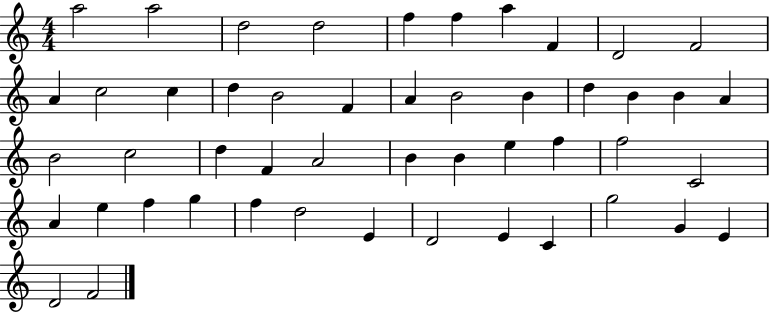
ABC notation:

X:1
T:
M:4/4
L:1/8
K:C
a4 a4 | d4 d4 | f2 f2 a2 F2 | D4 F4 |
A2 c4 c2 | d2 B4 F2 | A2 B4 B2 | d2 B2 B2 A2 |
B4 c4 | d2 F2 A4 | B2 B2 e2 f2 | f4 C4 |
A2 e2 f2 g2 | f2 d4 E2 | D4 E2 C2 | g4 G2 E2 |
D4 F4 |]